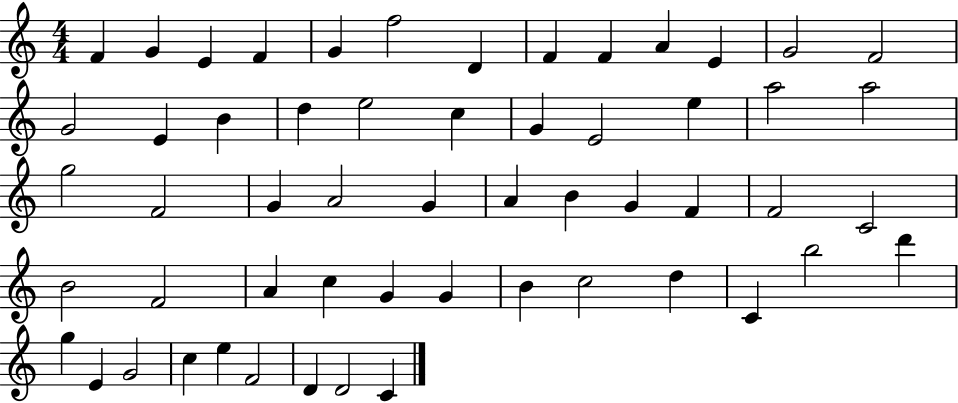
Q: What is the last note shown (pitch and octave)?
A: C4